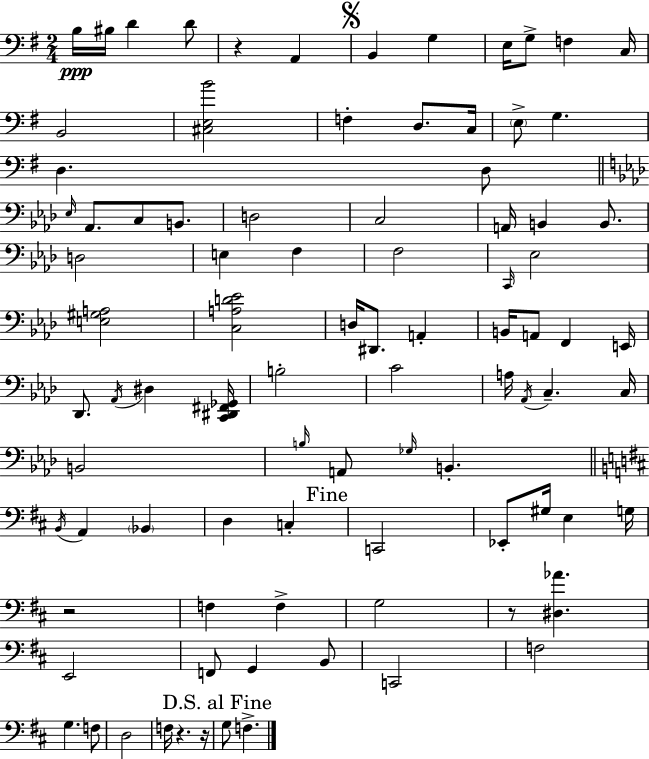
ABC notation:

X:1
T:
M:2/4
L:1/8
K:Em clef=bass
!ppp!B,/2 ^B,/2 D2 D | z2 A,,2 !segno!| B,,2 G,2 | E,/2 !accent!G, =F,2 C,/2 |
B,,4 | [^C,E,B]4 | .=F,2 D,3/2 C,/2 | !accent!E, G,3 |
D,3 D, ||
K:Fm clef=bass
{E,/2} A,,3/2 C, =B,,3/2 | =D,4 | C,4 | =A,,/2 =B,,2 =B,,3/2 |
=D,4 | =E,2 F,2 | F,4 | {C,,/2} E,4 |
[=E,^G,=A,]4 | [C,=A,=DE]4 | =D,/2 ^D,,3/2 .=A,,2 | =B,,/2 =A,, F,,2 =E,,/2 |
D,,3/2 {/A,,/2} ^D,2 [C,,^D,,^F,,_G,,]/2 | .=B,4 | C4 | =A,/2 {/_A,,/2} !tenuto!C,3 C,/2 |
=B,,4 | {=B,/2} =A,, {_G,/2} .=B,,3 ||
K:D clef=bass
{/B,,/2} A,,2 _B,,2 | D,2 .=C,2 "^Fine"| =C,,4 | ._E,, ^G,/2 =E,2 =G,/2 |
z4 | =F,2 !accent!=F,2 | G,4 | z [^D,_A]3 |
E,,4 | =F,, G,,2 B,, | =C,,4 | =F,4 |
G,3 =F, | D,4 | =F,/2 z3 z/2 | G, !accent!=F,3 "^D.S. al Fine"|]